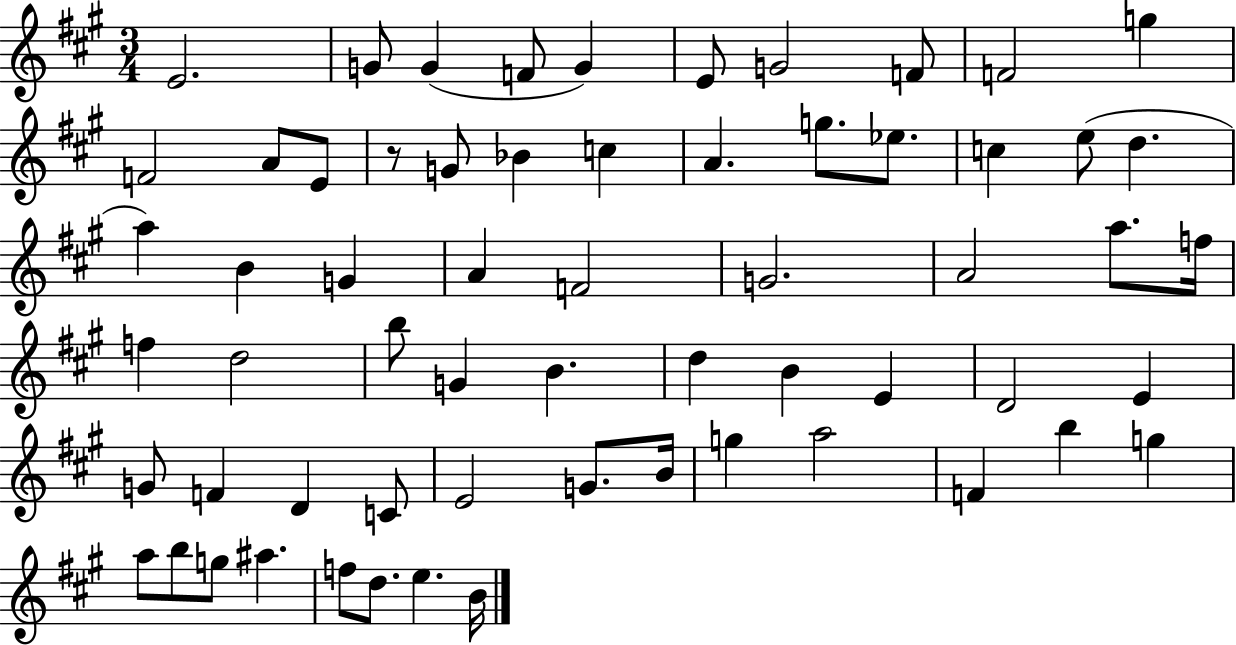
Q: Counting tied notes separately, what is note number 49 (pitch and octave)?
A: G5